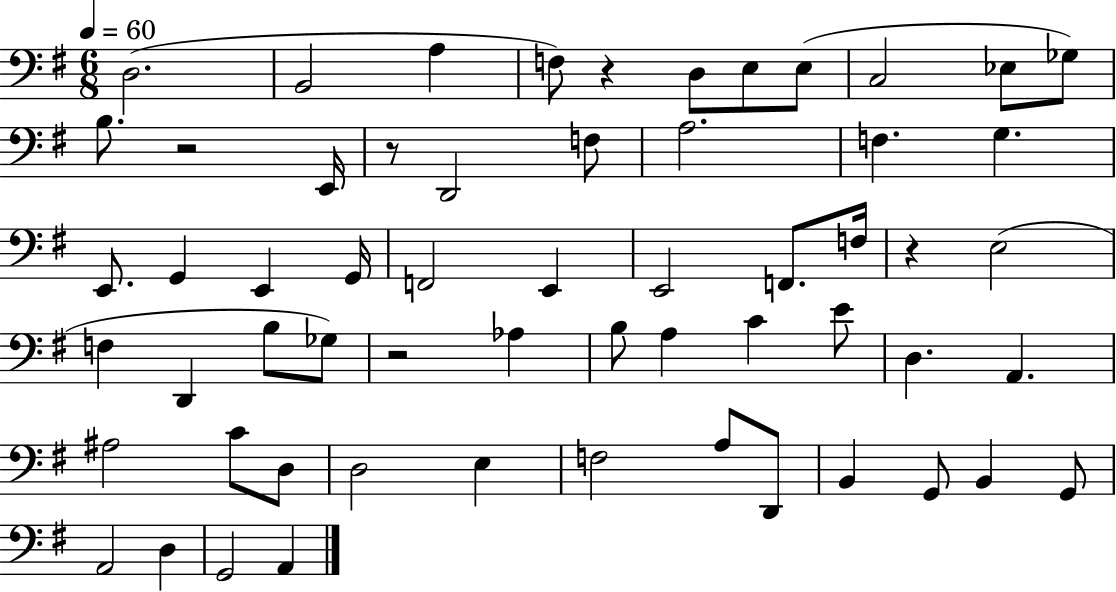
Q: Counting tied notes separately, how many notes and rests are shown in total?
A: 59